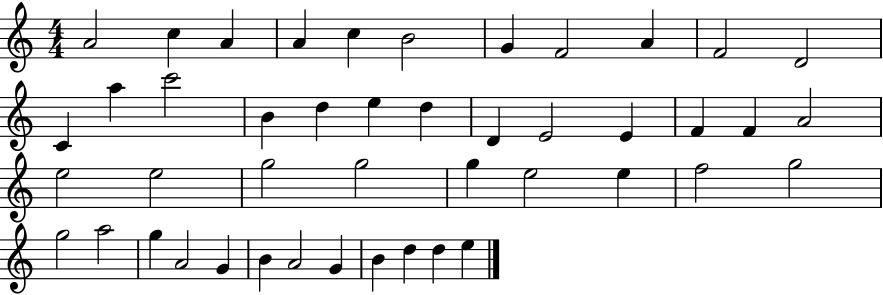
A4/h C5/q A4/q A4/q C5/q B4/h G4/q F4/h A4/q F4/h D4/h C4/q A5/q C6/h B4/q D5/q E5/q D5/q D4/q E4/h E4/q F4/q F4/q A4/h E5/h E5/h G5/h G5/h G5/q E5/h E5/q F5/h G5/h G5/h A5/h G5/q A4/h G4/q B4/q A4/h G4/q B4/q D5/q D5/q E5/q